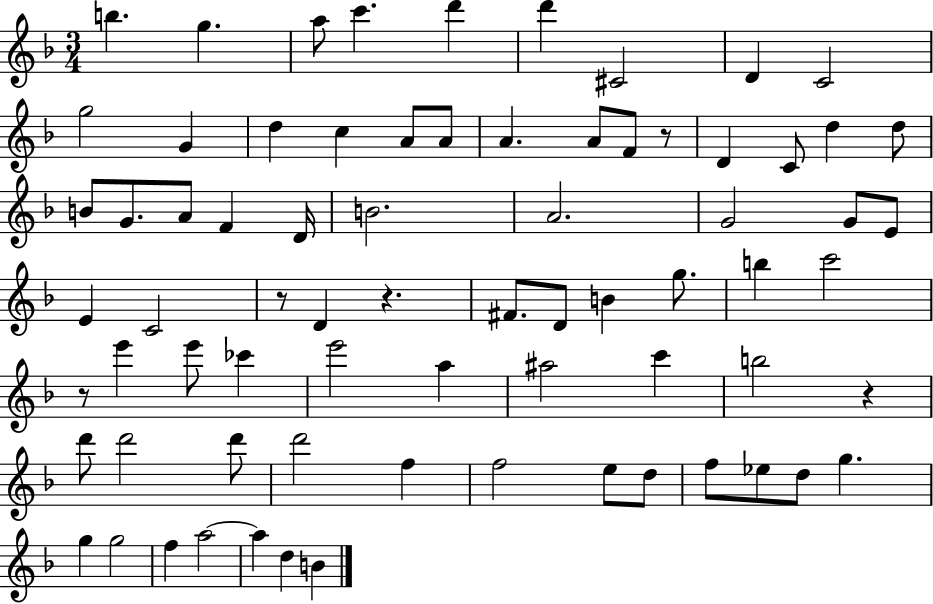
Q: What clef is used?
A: treble